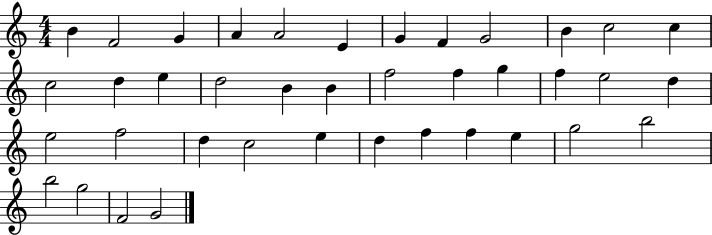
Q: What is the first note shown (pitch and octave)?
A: B4